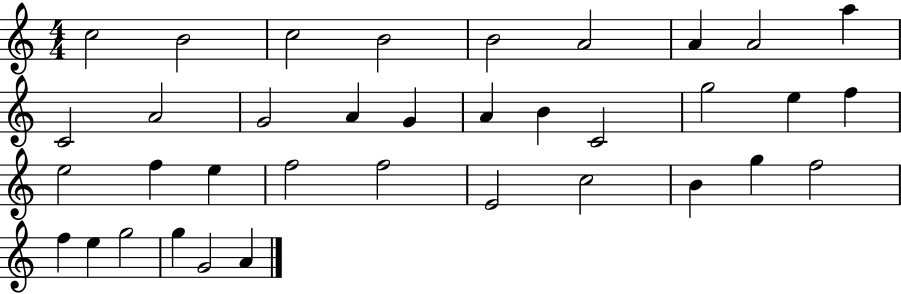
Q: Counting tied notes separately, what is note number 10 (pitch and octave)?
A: C4